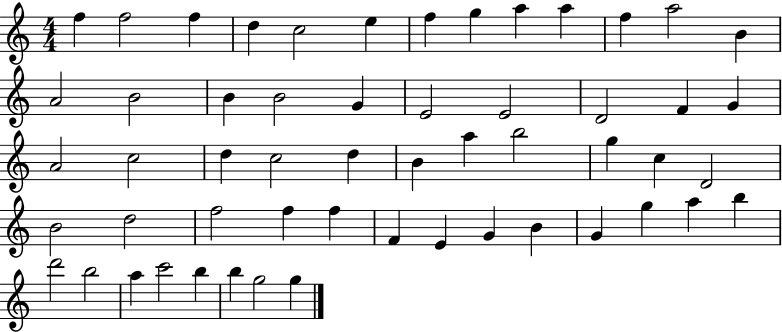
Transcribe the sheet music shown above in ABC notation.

X:1
T:
M:4/4
L:1/8
K:C
f2 f4 f2 | d2 c4 e2 | f2 g2 a2 a2 | f2 a4 B2 |
A4 B4 | B2 B4 G2 | E4 E4 | D4 F2 G2 |
A4 c4 | d2 c4 d2 | B2 a2 b4 | g2 c2 D4 |
B4 d4 | f4 f2 f2 | F2 E2 G2 B2 | G2 g2 a2 b2 |
d'4 b4 | a2 c'4 b2 | b2 g4 g2 |]